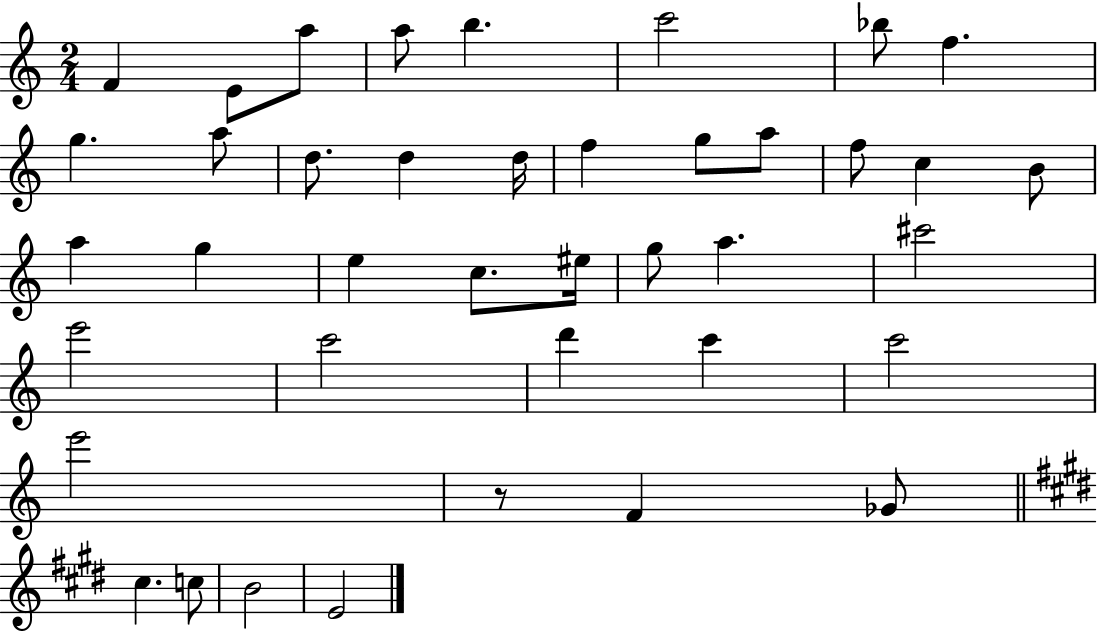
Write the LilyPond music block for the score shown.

{
  \clef treble
  \numericTimeSignature
  \time 2/4
  \key c \major
  f'4 e'8 a''8 | a''8 b''4. | c'''2 | bes''8 f''4. | \break g''4. a''8 | d''8. d''4 d''16 | f''4 g''8 a''8 | f''8 c''4 b'8 | \break a''4 g''4 | e''4 c''8. eis''16 | g''8 a''4. | cis'''2 | \break e'''2 | c'''2 | d'''4 c'''4 | c'''2 | \break e'''2 | r8 f'4 ges'8 | \bar "||" \break \key e \major cis''4. c''8 | b'2 | e'2 | \bar "|."
}